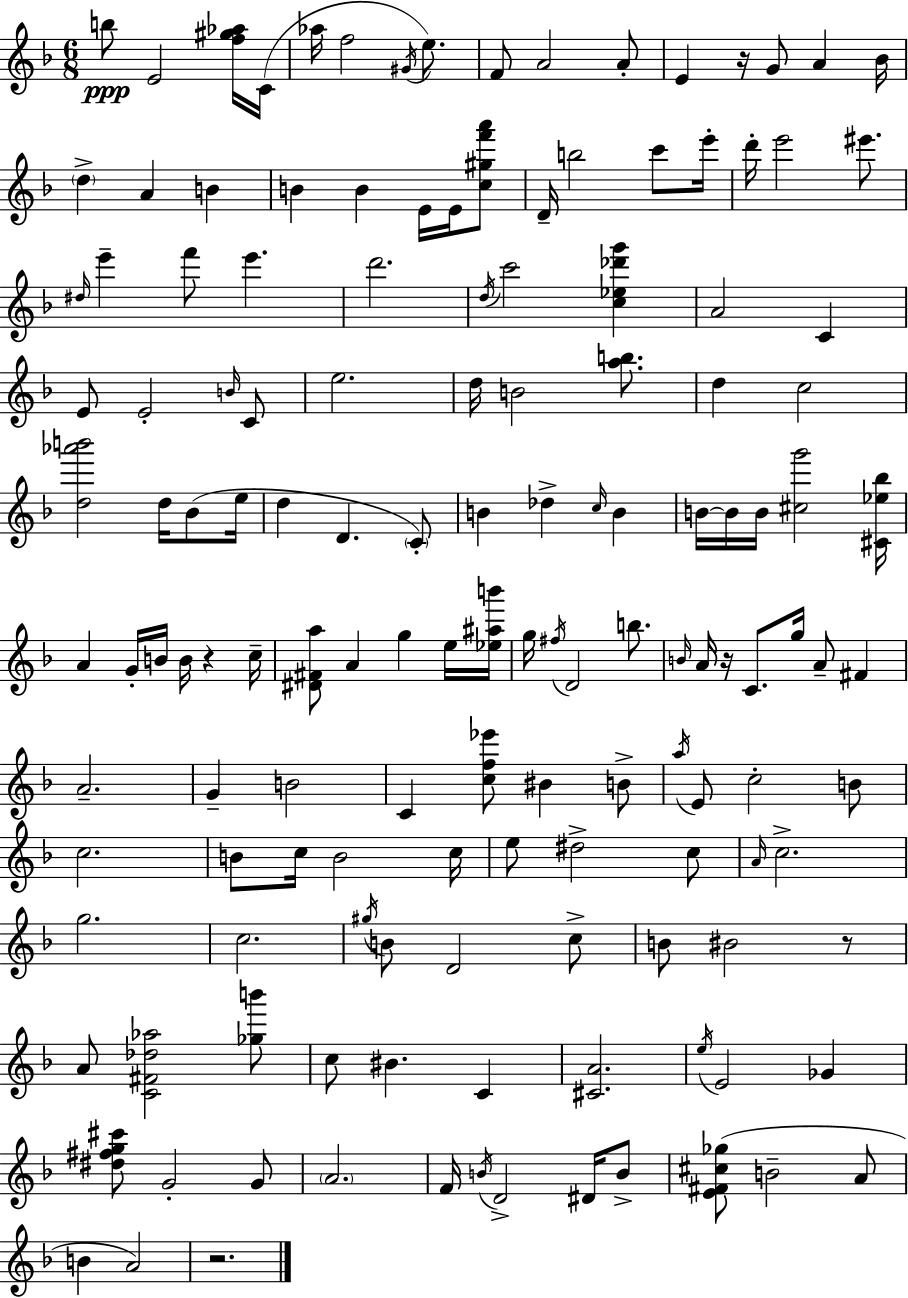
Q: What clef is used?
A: treble